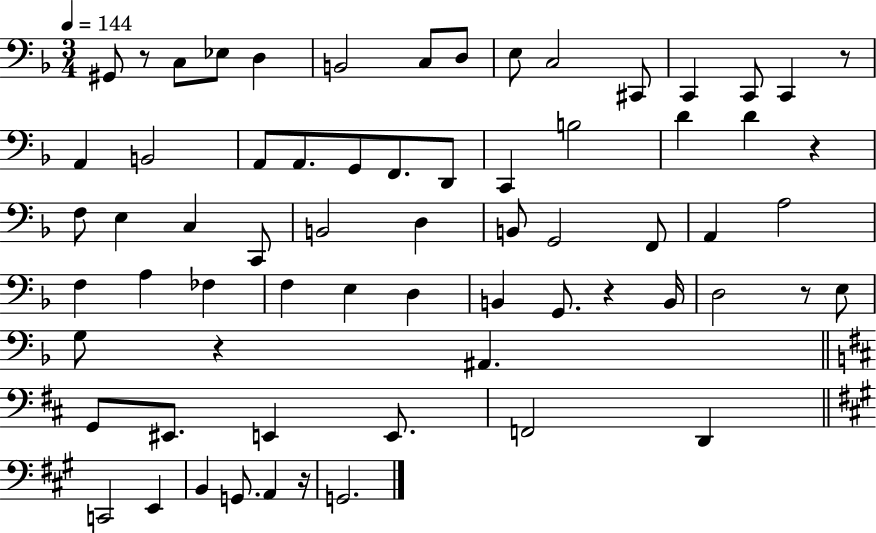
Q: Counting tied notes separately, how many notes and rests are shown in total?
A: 67